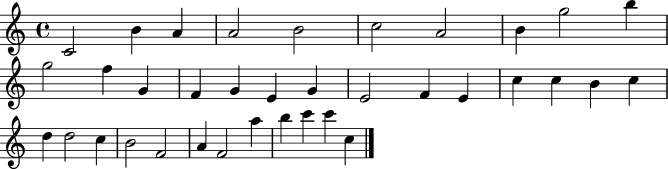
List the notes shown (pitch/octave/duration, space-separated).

C4/h B4/q A4/q A4/h B4/h C5/h A4/h B4/q G5/h B5/q G5/h F5/q G4/q F4/q G4/q E4/q G4/q E4/h F4/q E4/q C5/q C5/q B4/q C5/q D5/q D5/h C5/q B4/h F4/h A4/q F4/h A5/q B5/q C6/q C6/q C5/q